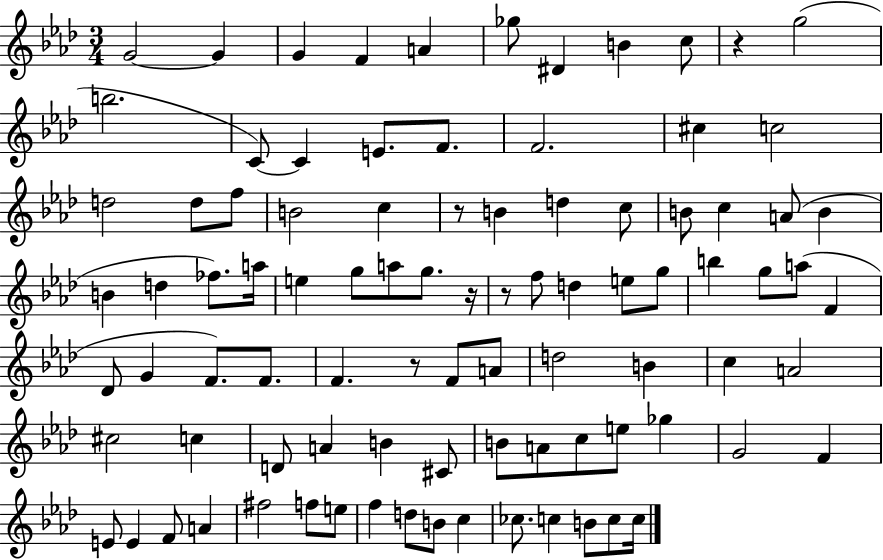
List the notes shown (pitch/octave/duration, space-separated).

G4/h G4/q G4/q F4/q A4/q Gb5/e D#4/q B4/q C5/e R/q G5/h B5/h. C4/e C4/q E4/e. F4/e. F4/h. C#5/q C5/h D5/h D5/e F5/e B4/h C5/q R/e B4/q D5/q C5/e B4/e C5/q A4/e B4/q B4/q D5/q Fb5/e. A5/s E5/q G5/e A5/e G5/e. R/s R/e F5/e D5/q E5/e G5/e B5/q G5/e A5/e F4/q Db4/e G4/q F4/e. F4/e. F4/q. R/e F4/e A4/e D5/h B4/q C5/q A4/h C#5/h C5/q D4/e A4/q B4/q C#4/e B4/e A4/e C5/e E5/e Gb5/q G4/h F4/q E4/e E4/q F4/e A4/q F#5/h F5/e E5/e F5/q D5/e B4/e C5/q Cb5/e. C5/q B4/e C5/e C5/s